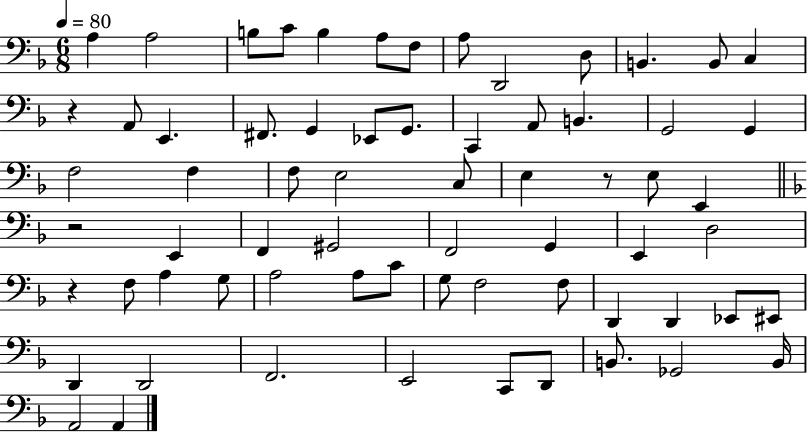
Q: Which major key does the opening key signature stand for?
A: F major